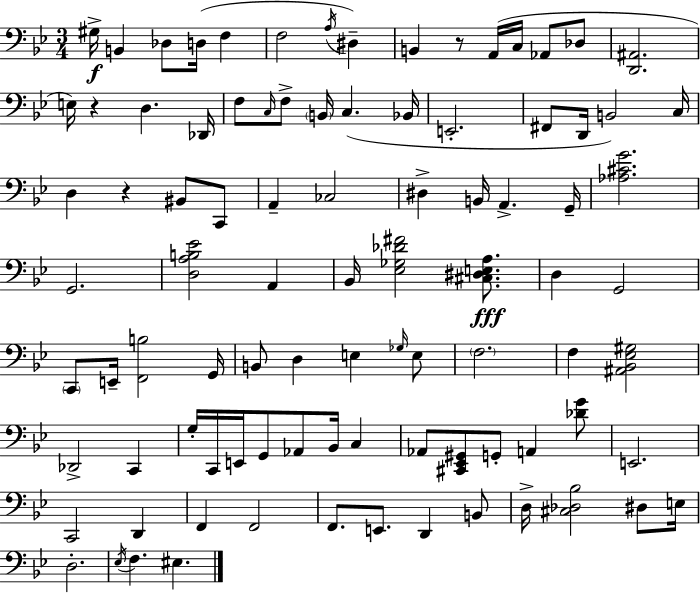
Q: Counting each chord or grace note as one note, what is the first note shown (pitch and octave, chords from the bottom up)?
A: G#3